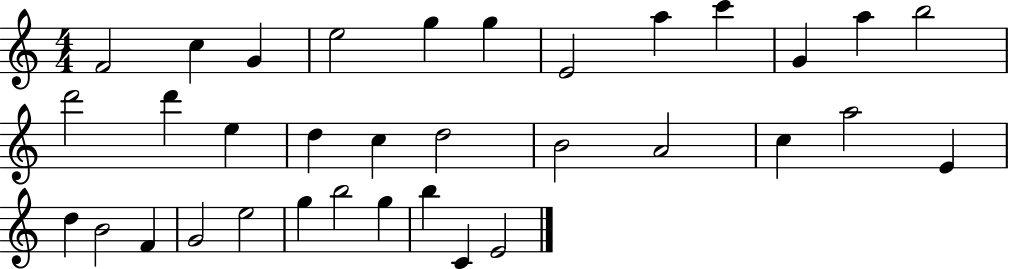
{
  \clef treble
  \numericTimeSignature
  \time 4/4
  \key c \major
  f'2 c''4 g'4 | e''2 g''4 g''4 | e'2 a''4 c'''4 | g'4 a''4 b''2 | \break d'''2 d'''4 e''4 | d''4 c''4 d''2 | b'2 a'2 | c''4 a''2 e'4 | \break d''4 b'2 f'4 | g'2 e''2 | g''4 b''2 g''4 | b''4 c'4 e'2 | \break \bar "|."
}